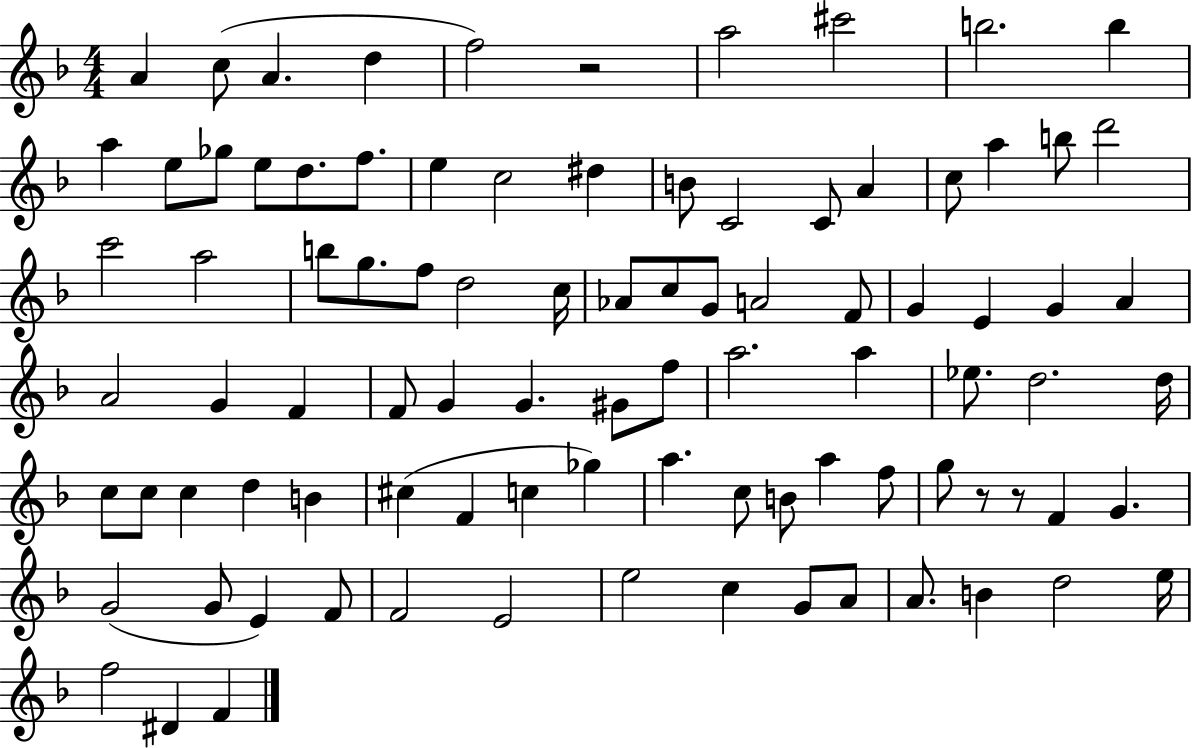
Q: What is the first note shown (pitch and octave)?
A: A4